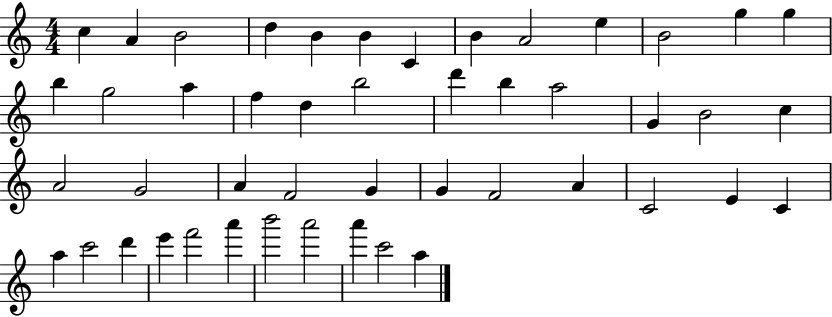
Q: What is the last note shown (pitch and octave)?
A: A5